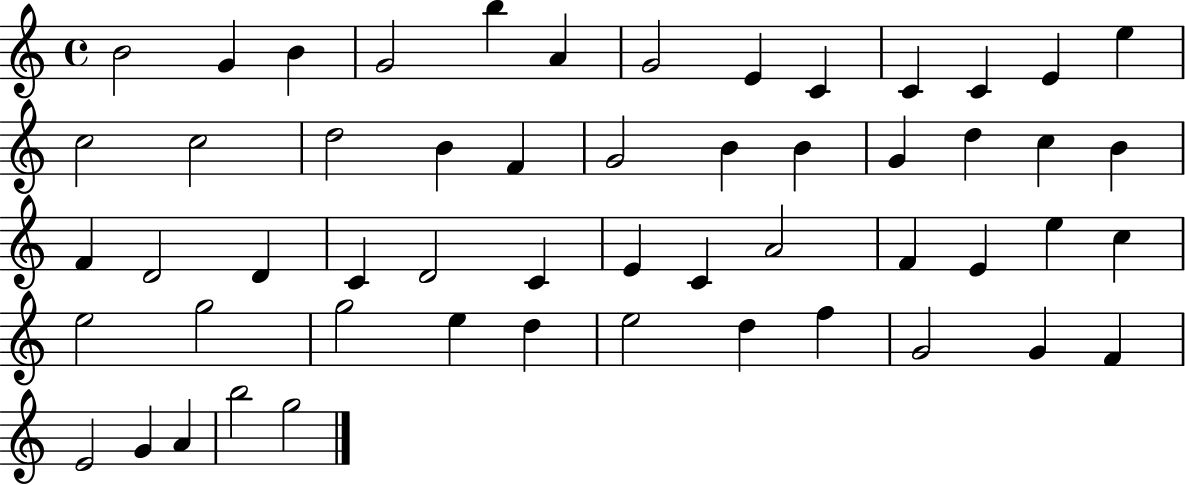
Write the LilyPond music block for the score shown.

{
  \clef treble
  \time 4/4
  \defaultTimeSignature
  \key c \major
  b'2 g'4 b'4 | g'2 b''4 a'4 | g'2 e'4 c'4 | c'4 c'4 e'4 e''4 | \break c''2 c''2 | d''2 b'4 f'4 | g'2 b'4 b'4 | g'4 d''4 c''4 b'4 | \break f'4 d'2 d'4 | c'4 d'2 c'4 | e'4 c'4 a'2 | f'4 e'4 e''4 c''4 | \break e''2 g''2 | g''2 e''4 d''4 | e''2 d''4 f''4 | g'2 g'4 f'4 | \break e'2 g'4 a'4 | b''2 g''2 | \bar "|."
}